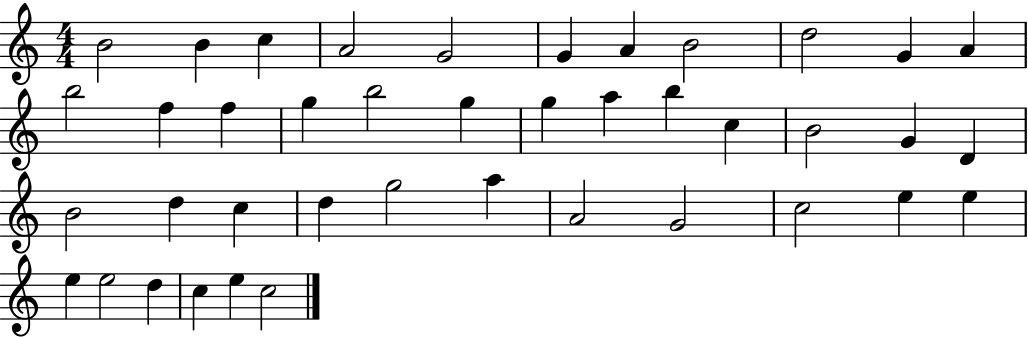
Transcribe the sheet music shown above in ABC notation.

X:1
T:
M:4/4
L:1/8
K:C
B4 B2 c2 | A4 G4 | G2 A2 B4 | d4 G2 A2 |
b4 f2 f2 | g2 b4 g2 | g2 a2 b2 c2 | B4 G2 D2 |
B4 d2 c2 | d2 g4 a2 | A4 G4 | c4 e2 e2 |
e2 e4 d2 | c2 e2 c4 |]